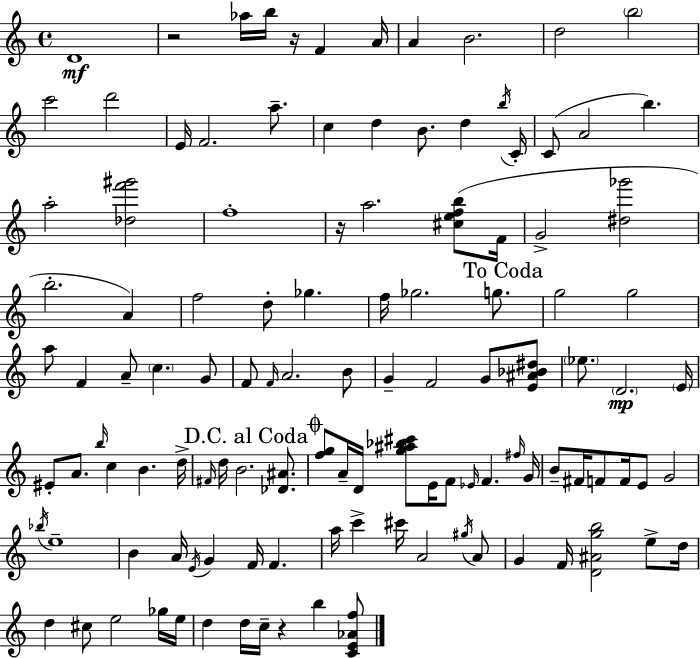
{
  \clef treble
  \time 4/4
  \defaultTimeSignature
  \key c \major
  d'1\mf | r2 aes''16 b''16 r16 f'4 a'16 | a'4 b'2. | d''2 \parenthesize b''2 | \break c'''2 d'''2 | e'16 f'2. a''8.-- | c''4 d''4 b'8. d''4 \acciaccatura { b''16 } c'16-. | c'8( a'2 b''4.) | \break a''2-. <des'' f''' gis'''>2 | f''1-. | r16 a''2. <cis'' e'' f'' b''>8( f'16 | g'2-> <dis'' ges'''>2 | \break b''2.-. a'4) | f''2 d''8-. ges''4. | f''16 ges''2. g''8. | \once \override Score.RehearsalMark.break-visibility = #begin-of-line-invisible \once \override Score.RehearsalMark.self-alignment-X = #RIGHT \mark "To Coda" g''2 g''2 | \break a''8 f'4 a'8-- \parenthesize c''4. g'8 | f'8 \grace { f'16 } a'2. b'8 | g'4-- f'2 g'8 <e' ais' bes' dis''>8 | \parenthesize ees''8. \parenthesize d'2.\mp \parenthesize e'16 | \break eis'8-. a'8. \grace { b''16 } c''4 b'4. d''16-> | \grace { fis'16 } d''16 b'2. <des' ais'>8. | \once \override Score.RehearsalMark.break-visibility = #begin-of-line-invisible \once \override Score.RehearsalMark.self-alignment-X = #RIGHT \mark "D.C. al Coda" <>^\markup { \musicglyph "scripts.coda" } <f'' g''>8 a'16-- d'16 <g'' ais'' bes'' cis'''>8 e'16 f'8 \grace { ees'16 } f'4. \grace { fis''16 } g'16 | b'8-- fis'16 f'8 f'16 e'8 g'2 | \break \acciaccatura { bes''16 } e''1-- | b'4 a'16 \acciaccatura { e'16 } g'4 f'16 f'4. | a''16 c'''4-> cis'''16 a'2 \acciaccatura { gis''16 } a'8 | g'4 f'16 <d' ais' g'' b''>2 e''8-> d''16 | \break d''4 cis''8 e''2 ges''16 e''16 | d''4 d''16 c''16-- r4 b''4 <c' e' aes' f''>8 | \bar "|."
}